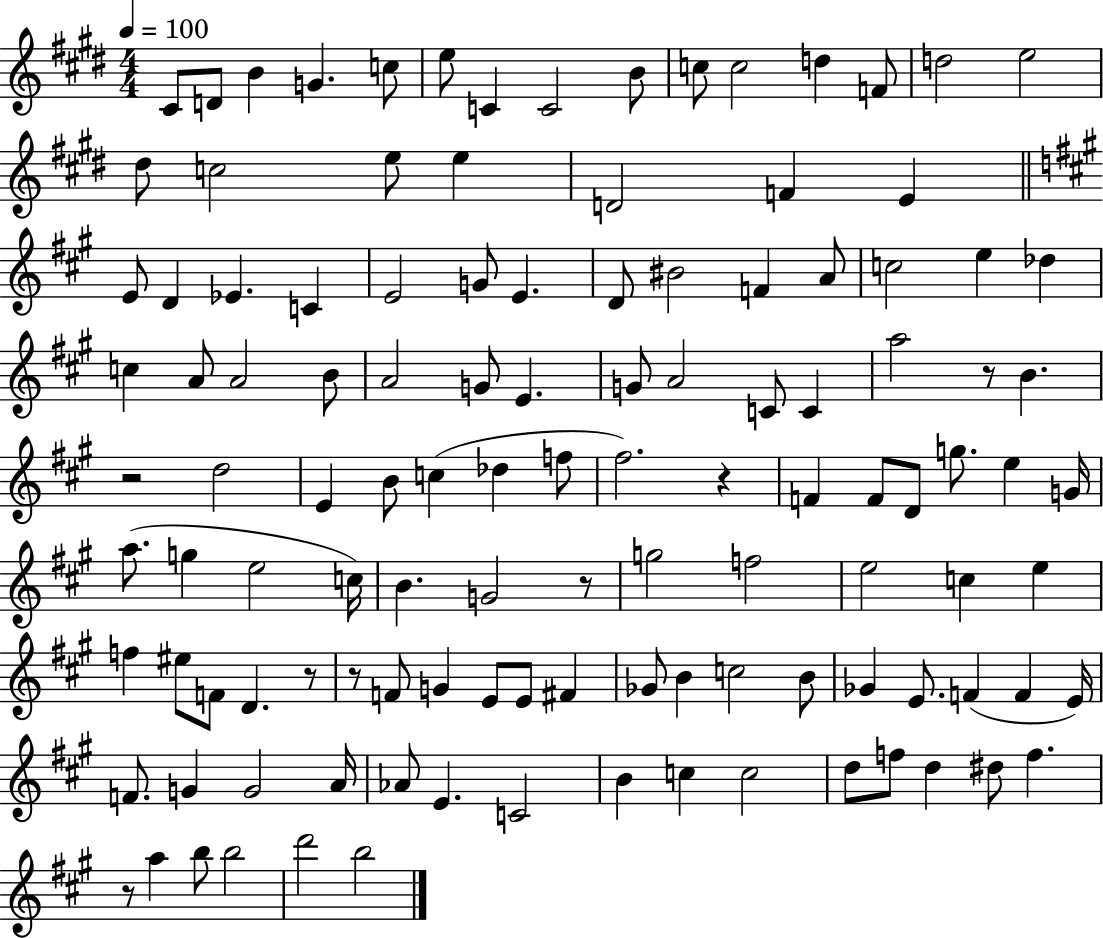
{
  \clef treble
  \numericTimeSignature
  \time 4/4
  \key e \major
  \tempo 4 = 100
  cis'8 d'8 b'4 g'4. c''8 | e''8 c'4 c'2 b'8 | c''8 c''2 d''4 f'8 | d''2 e''2 | \break dis''8 c''2 e''8 e''4 | d'2 f'4 e'4 | \bar "||" \break \key a \major e'8 d'4 ees'4. c'4 | e'2 g'8 e'4. | d'8 bis'2 f'4 a'8 | c''2 e''4 des''4 | \break c''4 a'8 a'2 b'8 | a'2 g'8 e'4. | g'8 a'2 c'8 c'4 | a''2 r8 b'4. | \break r2 d''2 | e'4 b'8 c''4( des''4 f''8 | fis''2.) r4 | f'4 f'8 d'8 g''8. e''4 g'16 | \break a''8.( g''4 e''2 c''16) | b'4. g'2 r8 | g''2 f''2 | e''2 c''4 e''4 | \break f''4 eis''8 f'8 d'4. r8 | r8 f'8 g'4 e'8 e'8 fis'4 | ges'8 b'4 c''2 b'8 | ges'4 e'8. f'4( f'4 e'16) | \break f'8. g'4 g'2 a'16 | aes'8 e'4. c'2 | b'4 c''4 c''2 | d''8 f''8 d''4 dis''8 f''4. | \break r8 a''4 b''8 b''2 | d'''2 b''2 | \bar "|."
}